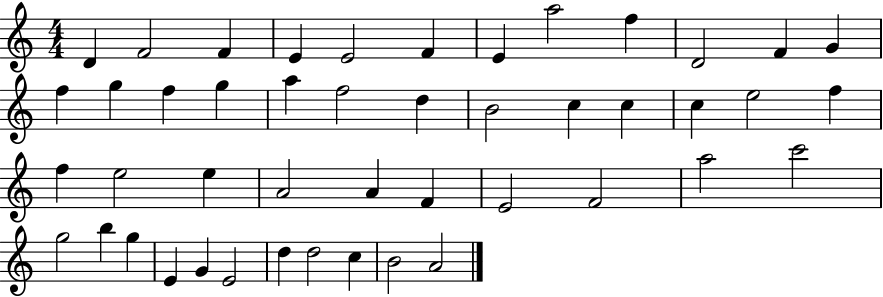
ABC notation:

X:1
T:
M:4/4
L:1/8
K:C
D2 F4 F2 | E2 E4 F2 | E2 a4 f2 | D4 F2 G2 |
f2 g2 f2 g2 | a2 f4 d2 | B4 c2 c2 | c2 e4 f2 |
f2 e4 e2 | A4 A2 F2 | E4 F4 | a4 c'4 |
g4 b2 g2 | E2 G2 E4 | d2 d4 c2 | B4 A4 |]